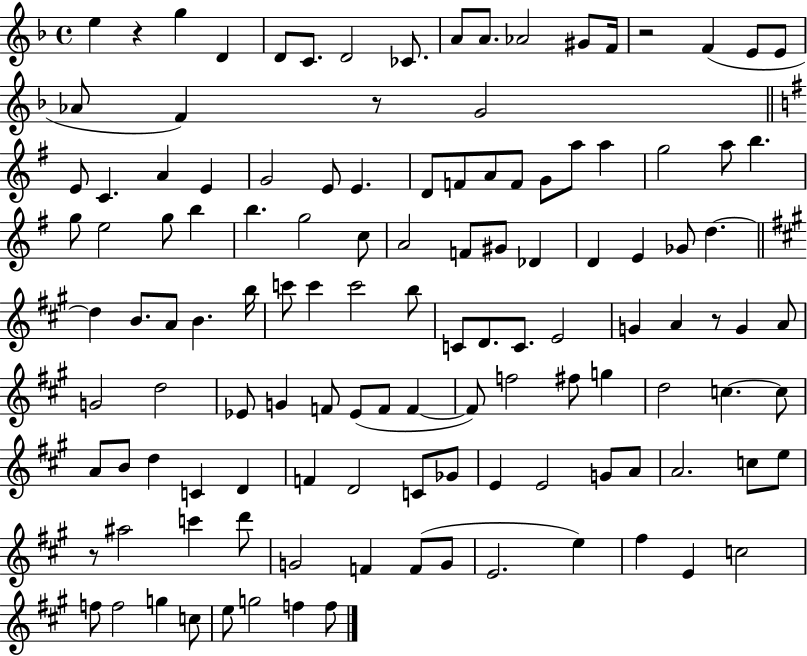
E5/q R/q G5/q D4/q D4/e C4/e. D4/h Cb4/e. A4/e A4/e. Ab4/h G#4/e F4/s R/h F4/q E4/e E4/e Ab4/e F4/q R/e G4/h E4/e C4/q. A4/q E4/q G4/h E4/e E4/q. D4/e F4/e A4/e F4/e G4/e A5/e A5/q G5/h A5/e B5/q. G5/e E5/h G5/e B5/q B5/q. G5/h C5/e A4/h F4/e G#4/e Db4/q D4/q E4/q Gb4/e D5/q. D5/q B4/e. A4/e B4/q. B5/s C6/e C6/q C6/h B5/e C4/e D4/e. C4/e. E4/h G4/q A4/q R/e G4/q A4/e G4/h D5/h Eb4/e G4/q F4/e Eb4/e F4/e F4/q F4/e F5/h F#5/e G5/q D5/h C5/q. C5/e A4/e B4/e D5/q C4/q D4/q F4/q D4/h C4/e Gb4/e E4/q E4/h G4/e A4/e A4/h. C5/e E5/e R/e A#5/h C6/q D6/e G4/h F4/q F4/e G4/e E4/h. E5/q F#5/q E4/q C5/h F5/e F5/h G5/q C5/e E5/e G5/h F5/q F5/e